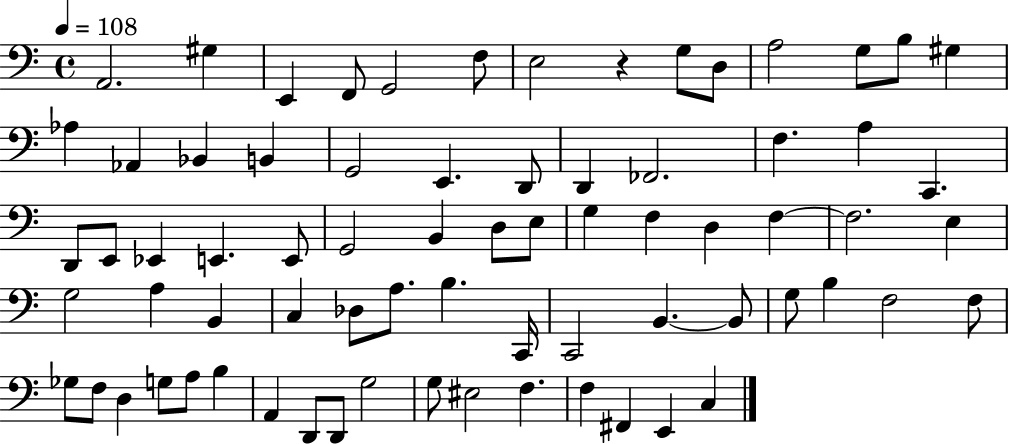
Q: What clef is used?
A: bass